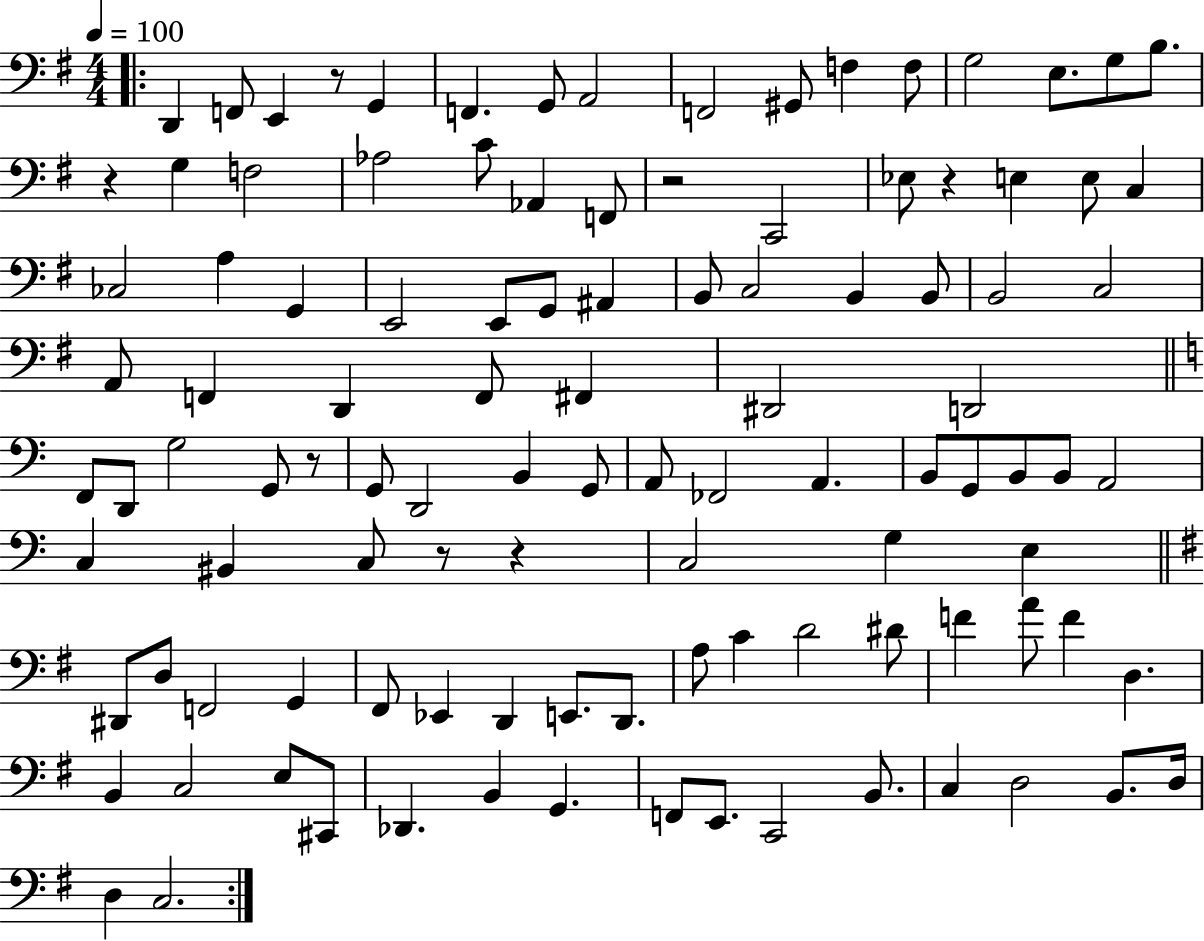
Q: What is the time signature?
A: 4/4